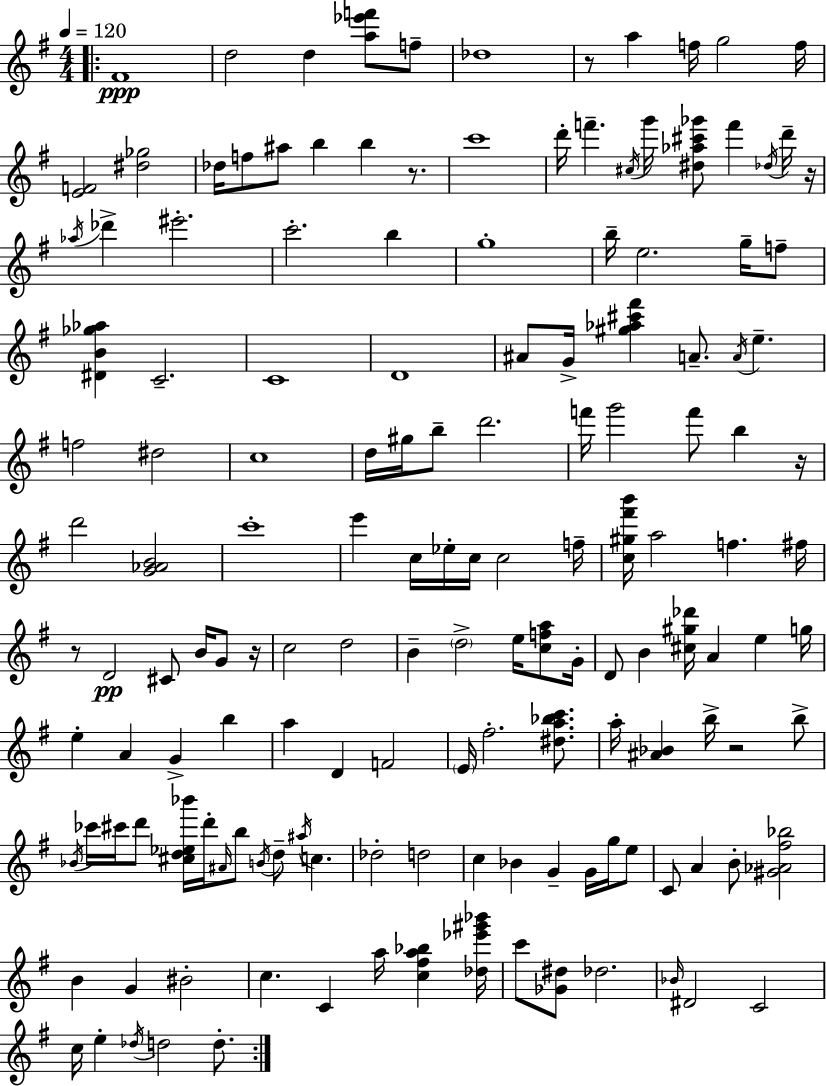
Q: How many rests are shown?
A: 7